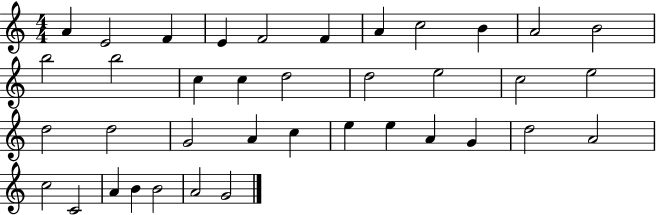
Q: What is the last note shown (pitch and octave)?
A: G4